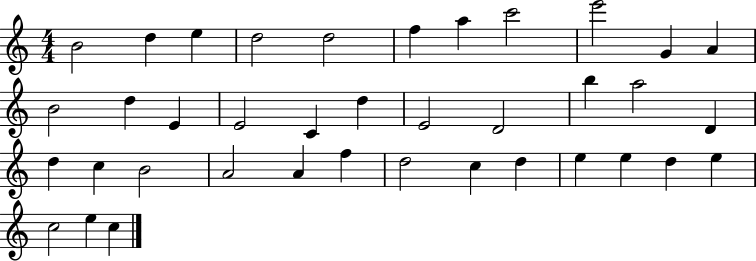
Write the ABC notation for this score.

X:1
T:
M:4/4
L:1/8
K:C
B4 d2 e2 | d4 d4 | f2 a2 c'4 | e'4 G2 A2 |
B4 d2 E2 | E4 C2 d2 | E4 D4 | b2 a4 D2 |
d2 c2 B4 | A4 A2 f2 | d4 c2 d2 | e2 e2 d2 e2 |
c4 e2 c2 |]